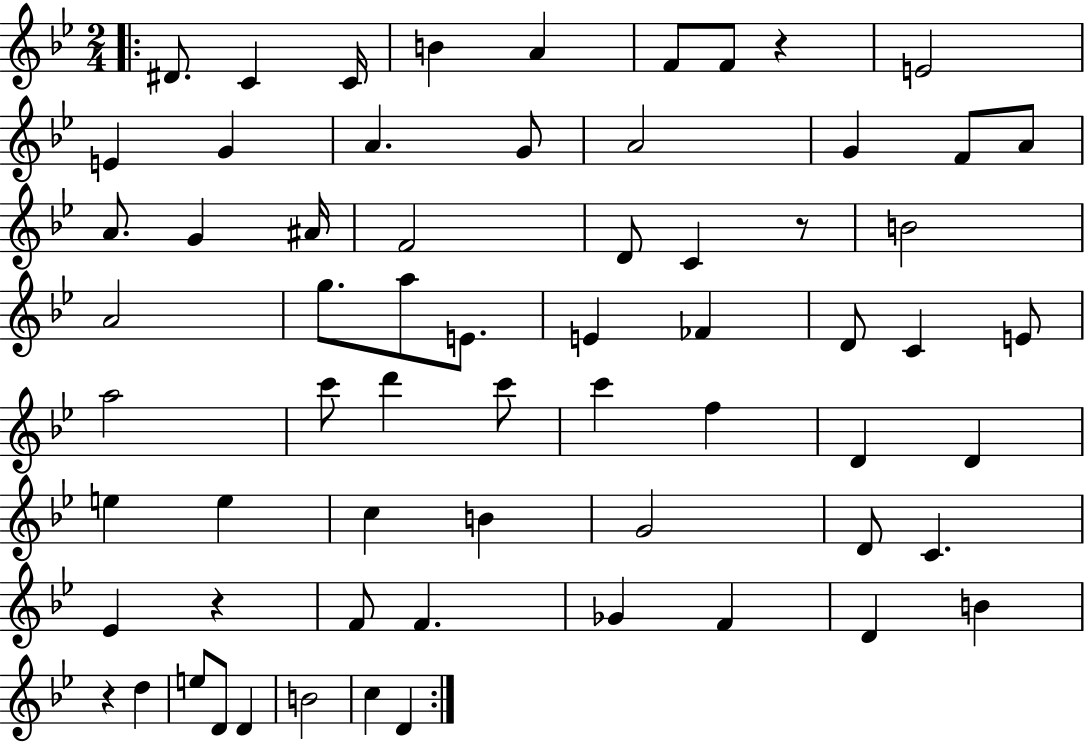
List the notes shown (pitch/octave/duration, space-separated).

D#4/e. C4/q C4/s B4/q A4/q F4/e F4/e R/q E4/h E4/q G4/q A4/q. G4/e A4/h G4/q F4/e A4/e A4/e. G4/q A#4/s F4/h D4/e C4/q R/e B4/h A4/h G5/e. A5/e E4/e. E4/q Fb4/q D4/e C4/q E4/e A5/h C6/e D6/q C6/e C6/q F5/q D4/q D4/q E5/q E5/q C5/q B4/q G4/h D4/e C4/q. Eb4/q R/q F4/e F4/q. Gb4/q F4/q D4/q B4/q R/q D5/q E5/e D4/e D4/q B4/h C5/q D4/q